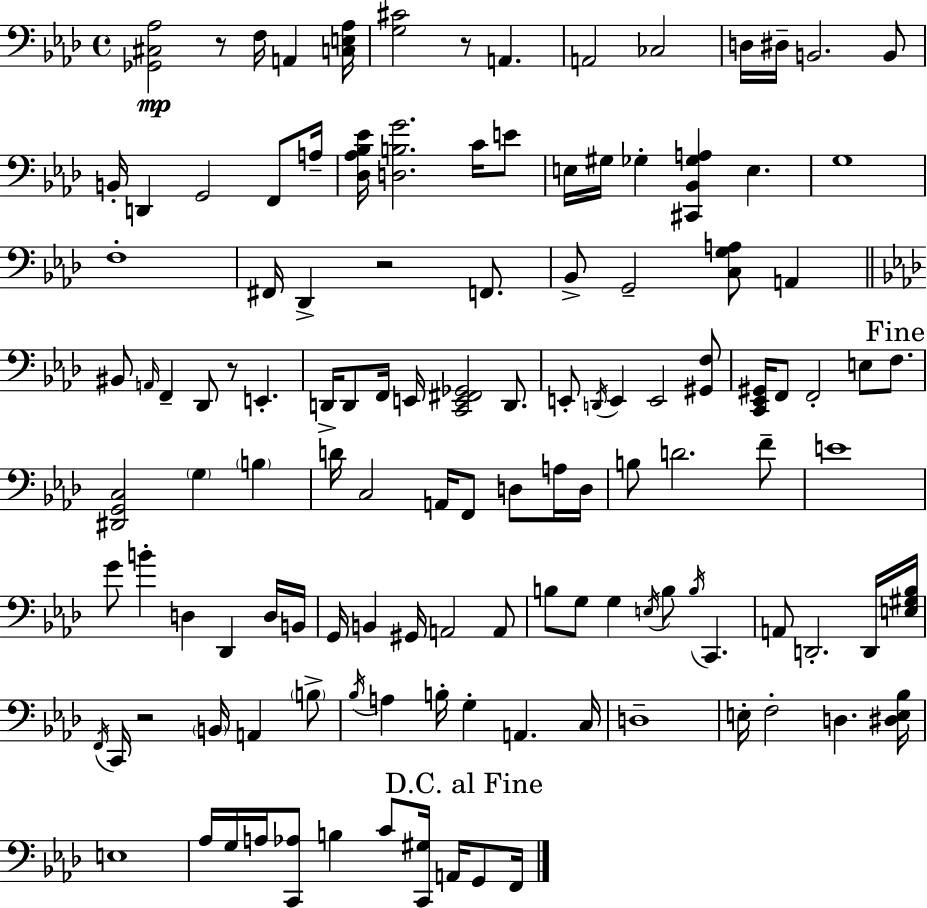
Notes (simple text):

[Gb2,C#3,Ab3]/h R/e F3/s A2/q [C3,E3,Ab3]/s [G3,C#4]/h R/e A2/q. A2/h Cb3/h D3/s D#3/s B2/h. B2/e B2/s D2/q G2/h F2/e A3/s [Db3,Ab3,Bb3,Eb4]/s [D3,B3,G4]/h. C4/s E4/e E3/s G#3/s Gb3/q [C#2,Bb2,Gb3,A3]/q E3/q. G3/w F3/w F#2/s Db2/q R/h F2/e. Bb2/e G2/h [C3,G3,A3]/e A2/q B#2/e {A2/s} F2/q Db2/e R/e E2/q. D2/s D2/e F2/s E2/s [C2,E2,F#2,Gb2]/h D2/e. E2/e {D2/s} E2/q E2/h [G#2,F3]/e [C2,Eb2,G#2]/s F2/e F2/h E3/e F3/e. [D#2,G2,C3]/h G3/q B3/q D4/s C3/h A2/s F2/e D3/e A3/s D3/s B3/e D4/h. F4/e E4/w G4/e B4/q D3/q Db2/q D3/s B2/s G2/s B2/q G#2/s A2/h A2/e B3/e G3/e G3/q {E3/s} B3/e {B3/s} C2/q. A2/e D2/h. D2/s [E3,G#3,Bb3]/s {F2/s} C2/s R/h B2/s A2/q B3/e {Bb3/s} A3/q B3/s G3/q A2/q. C3/s D3/w E3/s F3/h D3/q. [D#3,E3,Bb3]/s E3/w Ab3/s G3/s A3/s [C2,Ab3]/e B3/q C4/e [C2,G#3]/s A2/s G2/e F2/s